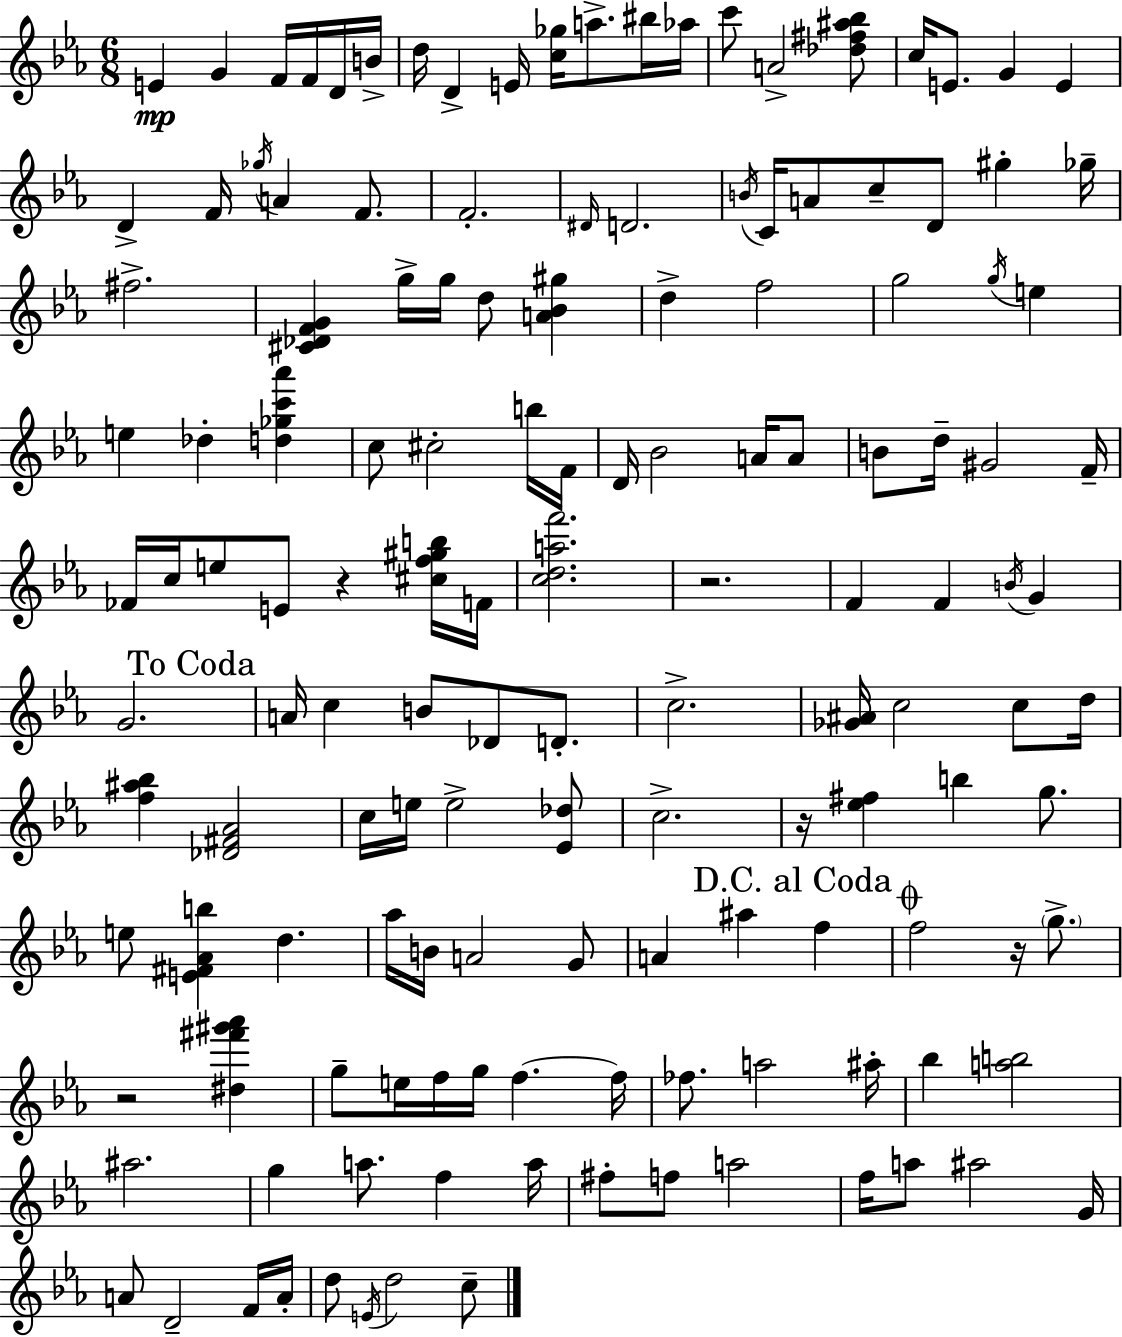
E4/q G4/q F4/s F4/s D4/s B4/s D5/s D4/q E4/s [C5,Gb5]/s A5/e. B#5/s Ab5/s C6/e A4/h [Db5,F#5,A#5,Bb5]/e C5/s E4/e. G4/q E4/q D4/q F4/s {Gb5/s} A4/q F4/e. F4/h. {D#4/s} D4/h. {B4/s} C4/s A4/e C5/e D4/e G#5/q Gb5/s F#5/h. [C#4,Db4,F4,G4]/q G5/s G5/s D5/e [A4,Bb4,G#5]/q D5/q F5/h G5/h {G5/s} E5/q E5/q Db5/q [D5,Gb5,C6,Ab6]/q C5/e C#5/h B5/s F4/s D4/s Bb4/h A4/s A4/e B4/e D5/s G#4/h F4/s Fb4/s C5/s E5/e E4/e R/q [C#5,F5,G#5,B5]/s F4/s [C5,D5,A5,F6]/h. R/h. F4/q F4/q {B4/s} G4/q G4/h. A4/s C5/q B4/e Db4/e D4/e. C5/h. [Gb4,A#4]/s C5/h C5/e D5/s [F5,A#5,Bb5]/q [Db4,F#4,Ab4]/h C5/s E5/s E5/h [Eb4,Db5]/e C5/h. R/s [Eb5,F#5]/q B5/q G5/e. E5/e [E4,F#4,Ab4,B5]/q D5/q. Ab5/s B4/s A4/h G4/e A4/q A#5/q F5/q F5/h R/s G5/e. R/h [D#5,F#6,G#6,Ab6]/q G5/e E5/s F5/s G5/s F5/q. F5/s Fb5/e. A5/h A#5/s Bb5/q [A5,B5]/h A#5/h. G5/q A5/e. F5/q A5/s F#5/e F5/e A5/h F5/s A5/e A#5/h G4/s A4/e D4/h F4/s A4/s D5/e {E4/s} D5/h C5/e